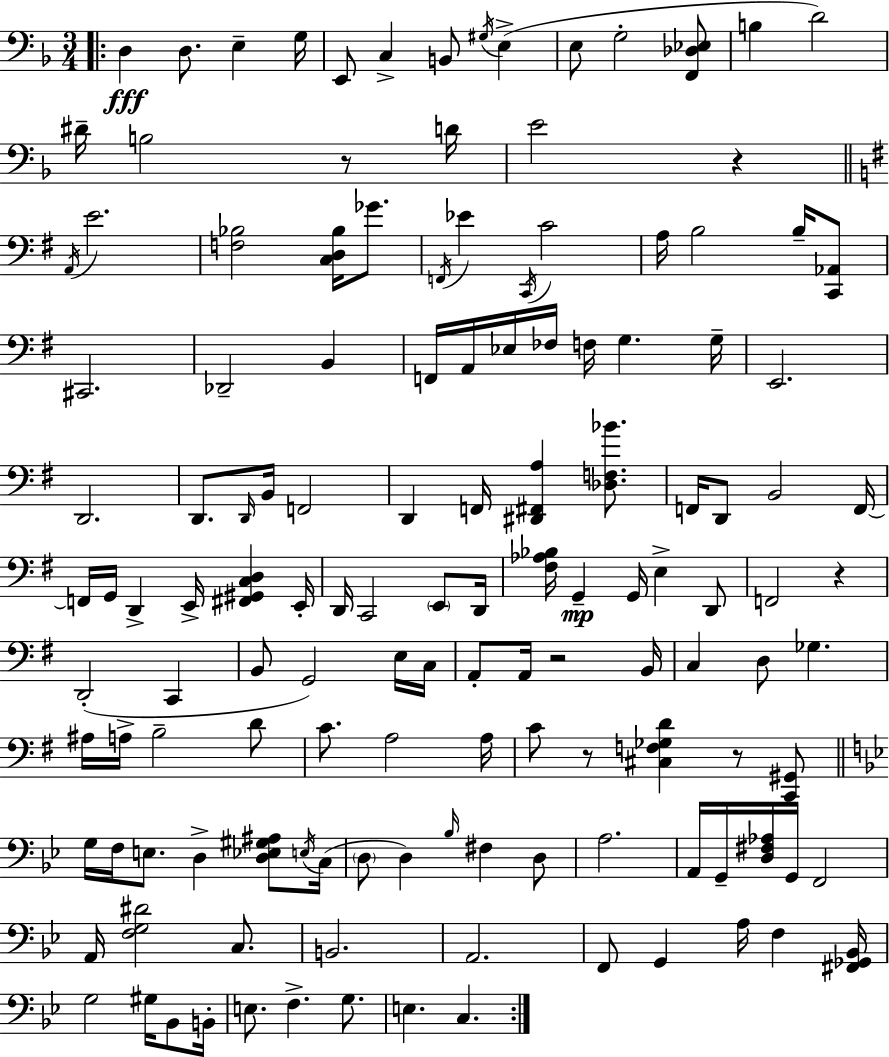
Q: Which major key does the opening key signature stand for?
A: F major